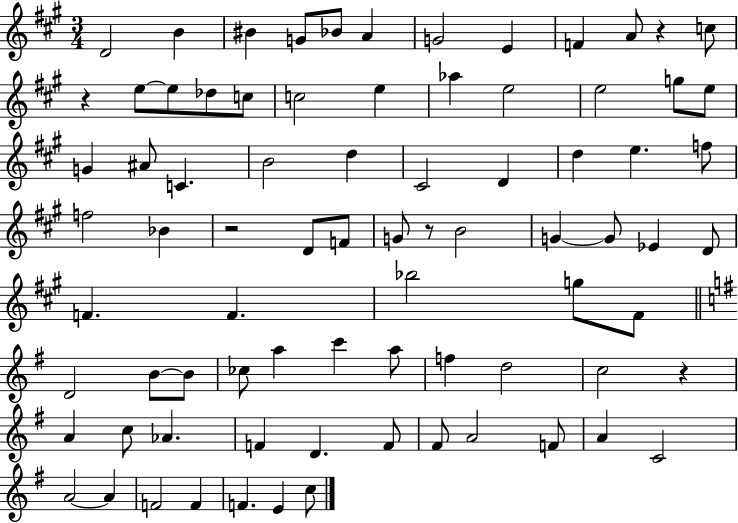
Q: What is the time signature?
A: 3/4